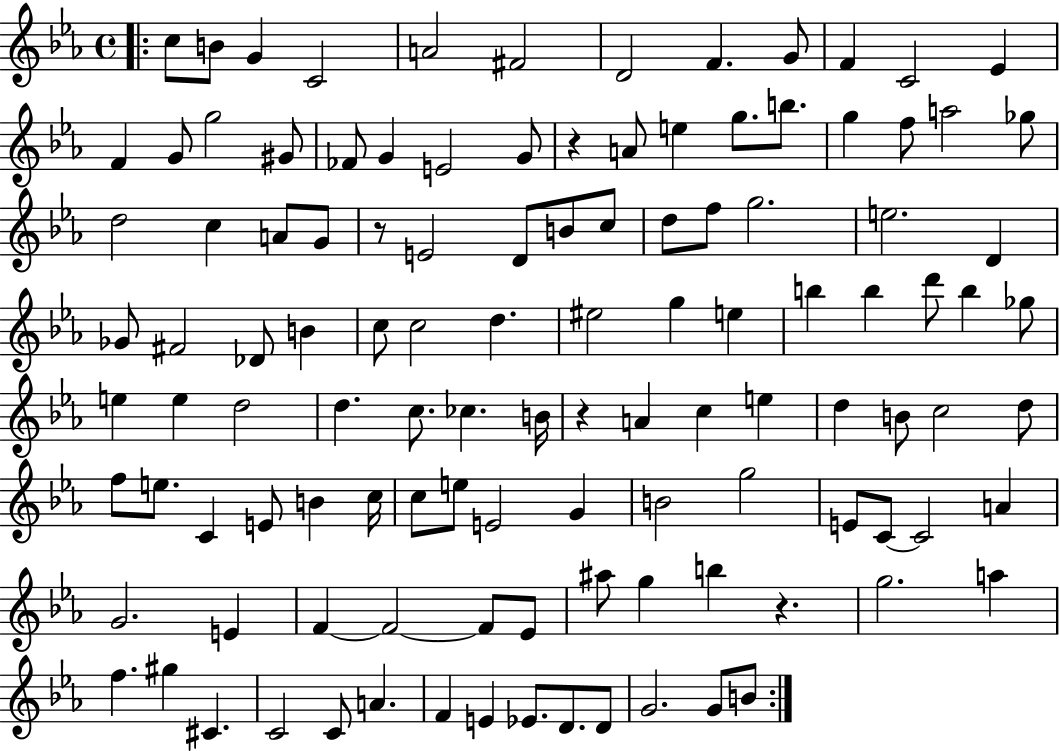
C5/e B4/e G4/q C4/h A4/h F#4/h D4/h F4/q. G4/e F4/q C4/h Eb4/q F4/q G4/e G5/h G#4/e Fb4/e G4/q E4/h G4/e R/q A4/e E5/q G5/e. B5/e. G5/q F5/e A5/h Gb5/e D5/h C5/q A4/e G4/e R/e E4/h D4/e B4/e C5/e D5/e F5/e G5/h. E5/h. D4/q Gb4/e F#4/h Db4/e B4/q C5/e C5/h D5/q. E#5/h G5/q E5/q B5/q B5/q D6/e B5/q Gb5/e E5/q E5/q D5/h D5/q. C5/e. Cb5/q. B4/s R/q A4/q C5/q E5/q D5/q B4/e C5/h D5/e F5/e E5/e. C4/q E4/e B4/q C5/s C5/e E5/e E4/h G4/q B4/h G5/h E4/e C4/e C4/h A4/q G4/h. E4/q F4/q F4/h F4/e Eb4/e A#5/e G5/q B5/q R/q. G5/h. A5/q F5/q. G#5/q C#4/q. C4/h C4/e A4/q. F4/q E4/q Eb4/e. D4/e. D4/e G4/h. G4/e B4/e